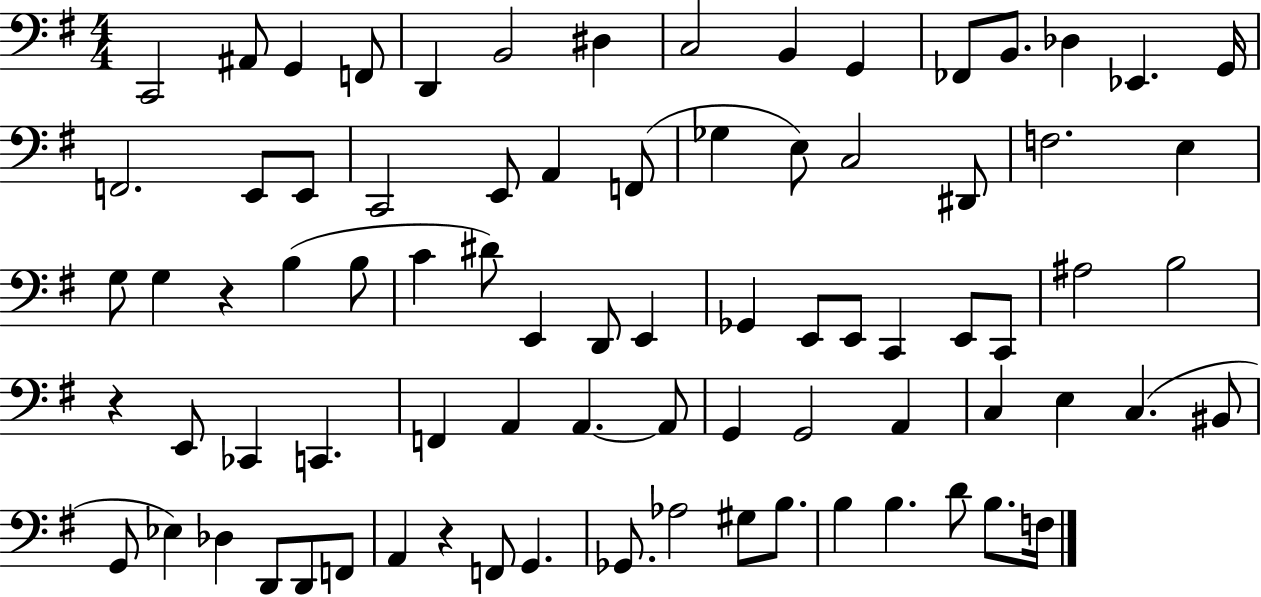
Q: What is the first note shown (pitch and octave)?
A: C2